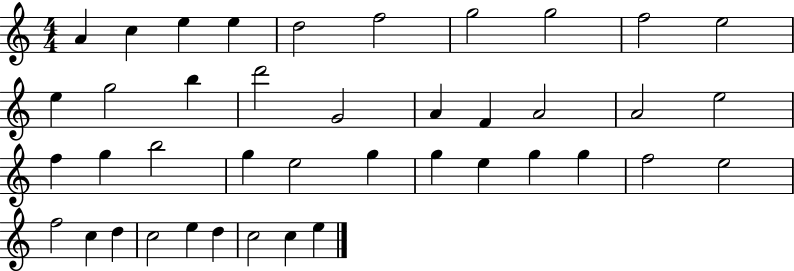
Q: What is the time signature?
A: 4/4